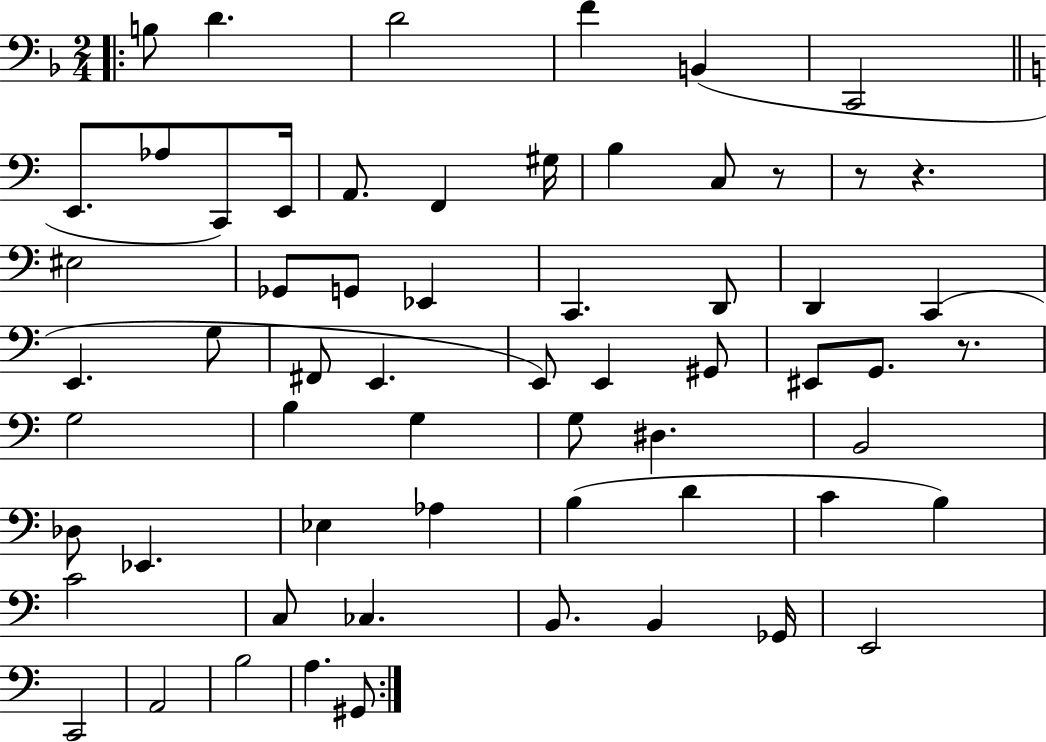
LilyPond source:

{
  \clef bass
  \numericTimeSignature
  \time 2/4
  \key f \major
  \repeat volta 2 { \bar ".|:" b8 d'4. | d'2 | f'4 b,4( | c,2 | \break \bar "||" \break \key c \major e,8. aes8 c,8) e,16 | a,8. f,4 gis16 | b4 c8 r8 | r8 r4. | \break eis2 | ges,8 g,8 ees,4 | c,4. d,8 | d,4 c,4( | \break e,4. g8 | fis,8 e,4. | e,8) e,4 gis,8 | eis,8 g,8. r8. | \break g2 | b4 g4 | g8 dis4. | b,2 | \break des8 ees,4. | ees4 aes4 | b4( d'4 | c'4 b4) | \break c'2 | c8 ces4. | b,8. b,4 ges,16 | e,2 | \break c,2 | a,2 | b2 | a4. gis,8 | \break }
}